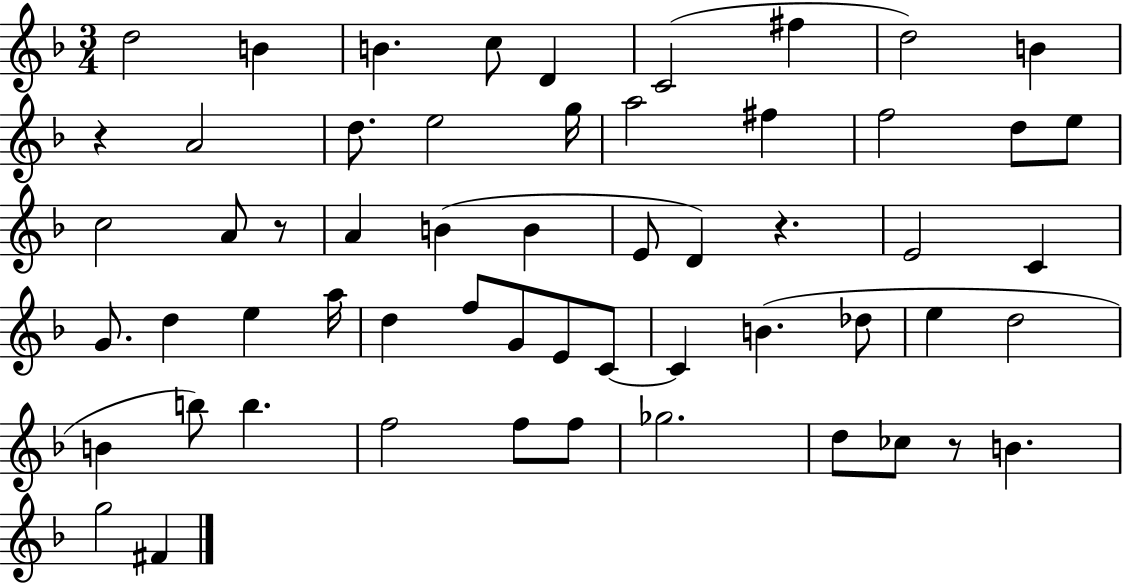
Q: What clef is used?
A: treble